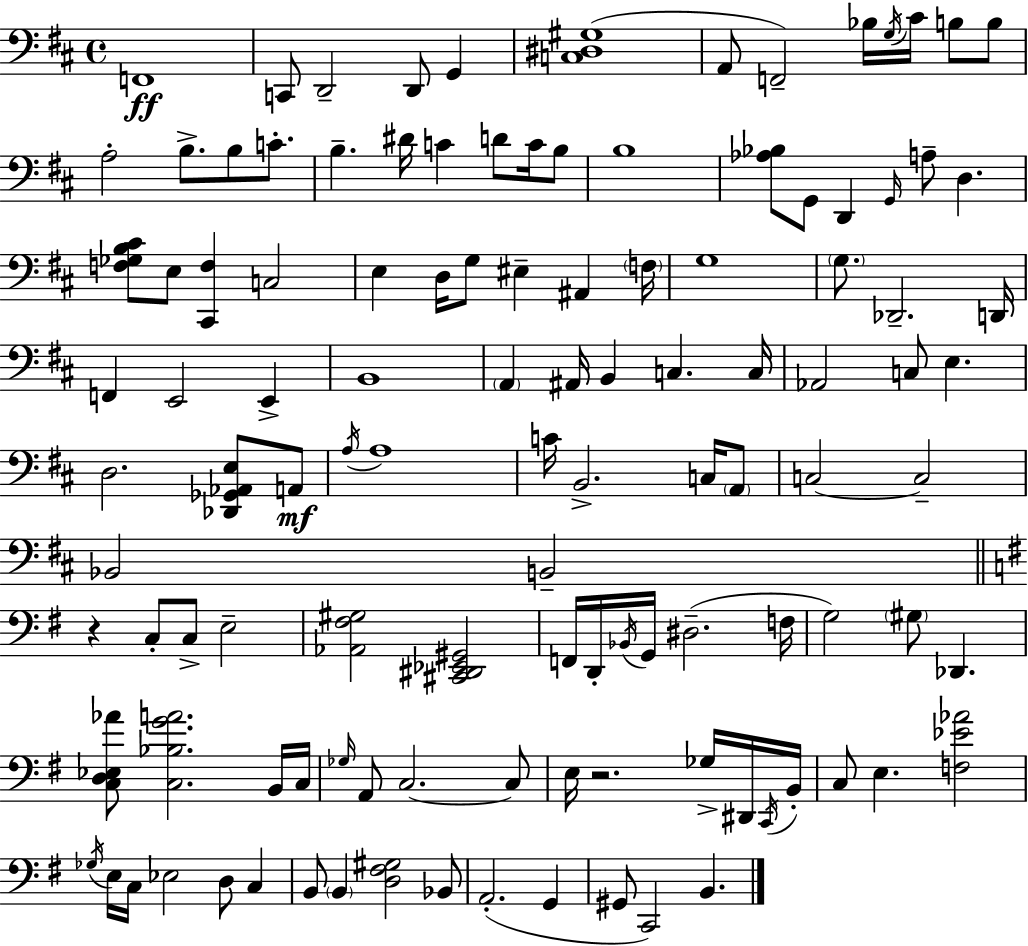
F2/w C2/e D2/h D2/e G2/q [C3,D#3,G#3]/w A2/e F2/h Bb3/s {G3/s} C#4/s B3/e B3/e A3/h B3/e. B3/e C4/e. B3/q. D#4/s C4/q D4/e C4/s B3/e B3/w [Ab3,Bb3]/e G2/e D2/q {G2/s} A3/e D3/q. [F3,Gb3,B3,C#4]/e E3/e [C#2,F3]/q C3/h E3/q D3/s G3/e E#3/q A#2/q F3/s G3/w G3/e. Db2/h. D2/s F2/q E2/h E2/q B2/w A2/q A#2/s B2/q C3/q. C3/s Ab2/h C3/e E3/q. D3/h. [Db2,Gb2,Ab2,E3]/e A2/e {A3/s} A3/w C4/s B2/h. C3/s A2/e C3/h C3/h Bb2/h B2/h R/q C3/e C3/e E3/h [Ab2,F#3,G#3]/h [C#2,D#2,Eb2,G#2]/h F2/s D2/s {Bb2/s} G2/s D#3/h. F3/s G3/h G#3/e Db2/q. [C3,D3,Eb3,Ab4]/e [C3,Bb3,G4,A4]/h. B2/s C3/s {Gb3/s} A2/e C3/h. C3/e E3/s R/h. Gb3/s D#2/s {C2/s} B2/s C3/e E3/q. [F3,Eb4,Ab4]/h {Gb3/s} E3/s C3/s Eb3/h D3/e C3/q B2/e B2/q [D3,F#3,G#3]/h Bb2/e A2/h. G2/q G#2/e C2/h B2/q.